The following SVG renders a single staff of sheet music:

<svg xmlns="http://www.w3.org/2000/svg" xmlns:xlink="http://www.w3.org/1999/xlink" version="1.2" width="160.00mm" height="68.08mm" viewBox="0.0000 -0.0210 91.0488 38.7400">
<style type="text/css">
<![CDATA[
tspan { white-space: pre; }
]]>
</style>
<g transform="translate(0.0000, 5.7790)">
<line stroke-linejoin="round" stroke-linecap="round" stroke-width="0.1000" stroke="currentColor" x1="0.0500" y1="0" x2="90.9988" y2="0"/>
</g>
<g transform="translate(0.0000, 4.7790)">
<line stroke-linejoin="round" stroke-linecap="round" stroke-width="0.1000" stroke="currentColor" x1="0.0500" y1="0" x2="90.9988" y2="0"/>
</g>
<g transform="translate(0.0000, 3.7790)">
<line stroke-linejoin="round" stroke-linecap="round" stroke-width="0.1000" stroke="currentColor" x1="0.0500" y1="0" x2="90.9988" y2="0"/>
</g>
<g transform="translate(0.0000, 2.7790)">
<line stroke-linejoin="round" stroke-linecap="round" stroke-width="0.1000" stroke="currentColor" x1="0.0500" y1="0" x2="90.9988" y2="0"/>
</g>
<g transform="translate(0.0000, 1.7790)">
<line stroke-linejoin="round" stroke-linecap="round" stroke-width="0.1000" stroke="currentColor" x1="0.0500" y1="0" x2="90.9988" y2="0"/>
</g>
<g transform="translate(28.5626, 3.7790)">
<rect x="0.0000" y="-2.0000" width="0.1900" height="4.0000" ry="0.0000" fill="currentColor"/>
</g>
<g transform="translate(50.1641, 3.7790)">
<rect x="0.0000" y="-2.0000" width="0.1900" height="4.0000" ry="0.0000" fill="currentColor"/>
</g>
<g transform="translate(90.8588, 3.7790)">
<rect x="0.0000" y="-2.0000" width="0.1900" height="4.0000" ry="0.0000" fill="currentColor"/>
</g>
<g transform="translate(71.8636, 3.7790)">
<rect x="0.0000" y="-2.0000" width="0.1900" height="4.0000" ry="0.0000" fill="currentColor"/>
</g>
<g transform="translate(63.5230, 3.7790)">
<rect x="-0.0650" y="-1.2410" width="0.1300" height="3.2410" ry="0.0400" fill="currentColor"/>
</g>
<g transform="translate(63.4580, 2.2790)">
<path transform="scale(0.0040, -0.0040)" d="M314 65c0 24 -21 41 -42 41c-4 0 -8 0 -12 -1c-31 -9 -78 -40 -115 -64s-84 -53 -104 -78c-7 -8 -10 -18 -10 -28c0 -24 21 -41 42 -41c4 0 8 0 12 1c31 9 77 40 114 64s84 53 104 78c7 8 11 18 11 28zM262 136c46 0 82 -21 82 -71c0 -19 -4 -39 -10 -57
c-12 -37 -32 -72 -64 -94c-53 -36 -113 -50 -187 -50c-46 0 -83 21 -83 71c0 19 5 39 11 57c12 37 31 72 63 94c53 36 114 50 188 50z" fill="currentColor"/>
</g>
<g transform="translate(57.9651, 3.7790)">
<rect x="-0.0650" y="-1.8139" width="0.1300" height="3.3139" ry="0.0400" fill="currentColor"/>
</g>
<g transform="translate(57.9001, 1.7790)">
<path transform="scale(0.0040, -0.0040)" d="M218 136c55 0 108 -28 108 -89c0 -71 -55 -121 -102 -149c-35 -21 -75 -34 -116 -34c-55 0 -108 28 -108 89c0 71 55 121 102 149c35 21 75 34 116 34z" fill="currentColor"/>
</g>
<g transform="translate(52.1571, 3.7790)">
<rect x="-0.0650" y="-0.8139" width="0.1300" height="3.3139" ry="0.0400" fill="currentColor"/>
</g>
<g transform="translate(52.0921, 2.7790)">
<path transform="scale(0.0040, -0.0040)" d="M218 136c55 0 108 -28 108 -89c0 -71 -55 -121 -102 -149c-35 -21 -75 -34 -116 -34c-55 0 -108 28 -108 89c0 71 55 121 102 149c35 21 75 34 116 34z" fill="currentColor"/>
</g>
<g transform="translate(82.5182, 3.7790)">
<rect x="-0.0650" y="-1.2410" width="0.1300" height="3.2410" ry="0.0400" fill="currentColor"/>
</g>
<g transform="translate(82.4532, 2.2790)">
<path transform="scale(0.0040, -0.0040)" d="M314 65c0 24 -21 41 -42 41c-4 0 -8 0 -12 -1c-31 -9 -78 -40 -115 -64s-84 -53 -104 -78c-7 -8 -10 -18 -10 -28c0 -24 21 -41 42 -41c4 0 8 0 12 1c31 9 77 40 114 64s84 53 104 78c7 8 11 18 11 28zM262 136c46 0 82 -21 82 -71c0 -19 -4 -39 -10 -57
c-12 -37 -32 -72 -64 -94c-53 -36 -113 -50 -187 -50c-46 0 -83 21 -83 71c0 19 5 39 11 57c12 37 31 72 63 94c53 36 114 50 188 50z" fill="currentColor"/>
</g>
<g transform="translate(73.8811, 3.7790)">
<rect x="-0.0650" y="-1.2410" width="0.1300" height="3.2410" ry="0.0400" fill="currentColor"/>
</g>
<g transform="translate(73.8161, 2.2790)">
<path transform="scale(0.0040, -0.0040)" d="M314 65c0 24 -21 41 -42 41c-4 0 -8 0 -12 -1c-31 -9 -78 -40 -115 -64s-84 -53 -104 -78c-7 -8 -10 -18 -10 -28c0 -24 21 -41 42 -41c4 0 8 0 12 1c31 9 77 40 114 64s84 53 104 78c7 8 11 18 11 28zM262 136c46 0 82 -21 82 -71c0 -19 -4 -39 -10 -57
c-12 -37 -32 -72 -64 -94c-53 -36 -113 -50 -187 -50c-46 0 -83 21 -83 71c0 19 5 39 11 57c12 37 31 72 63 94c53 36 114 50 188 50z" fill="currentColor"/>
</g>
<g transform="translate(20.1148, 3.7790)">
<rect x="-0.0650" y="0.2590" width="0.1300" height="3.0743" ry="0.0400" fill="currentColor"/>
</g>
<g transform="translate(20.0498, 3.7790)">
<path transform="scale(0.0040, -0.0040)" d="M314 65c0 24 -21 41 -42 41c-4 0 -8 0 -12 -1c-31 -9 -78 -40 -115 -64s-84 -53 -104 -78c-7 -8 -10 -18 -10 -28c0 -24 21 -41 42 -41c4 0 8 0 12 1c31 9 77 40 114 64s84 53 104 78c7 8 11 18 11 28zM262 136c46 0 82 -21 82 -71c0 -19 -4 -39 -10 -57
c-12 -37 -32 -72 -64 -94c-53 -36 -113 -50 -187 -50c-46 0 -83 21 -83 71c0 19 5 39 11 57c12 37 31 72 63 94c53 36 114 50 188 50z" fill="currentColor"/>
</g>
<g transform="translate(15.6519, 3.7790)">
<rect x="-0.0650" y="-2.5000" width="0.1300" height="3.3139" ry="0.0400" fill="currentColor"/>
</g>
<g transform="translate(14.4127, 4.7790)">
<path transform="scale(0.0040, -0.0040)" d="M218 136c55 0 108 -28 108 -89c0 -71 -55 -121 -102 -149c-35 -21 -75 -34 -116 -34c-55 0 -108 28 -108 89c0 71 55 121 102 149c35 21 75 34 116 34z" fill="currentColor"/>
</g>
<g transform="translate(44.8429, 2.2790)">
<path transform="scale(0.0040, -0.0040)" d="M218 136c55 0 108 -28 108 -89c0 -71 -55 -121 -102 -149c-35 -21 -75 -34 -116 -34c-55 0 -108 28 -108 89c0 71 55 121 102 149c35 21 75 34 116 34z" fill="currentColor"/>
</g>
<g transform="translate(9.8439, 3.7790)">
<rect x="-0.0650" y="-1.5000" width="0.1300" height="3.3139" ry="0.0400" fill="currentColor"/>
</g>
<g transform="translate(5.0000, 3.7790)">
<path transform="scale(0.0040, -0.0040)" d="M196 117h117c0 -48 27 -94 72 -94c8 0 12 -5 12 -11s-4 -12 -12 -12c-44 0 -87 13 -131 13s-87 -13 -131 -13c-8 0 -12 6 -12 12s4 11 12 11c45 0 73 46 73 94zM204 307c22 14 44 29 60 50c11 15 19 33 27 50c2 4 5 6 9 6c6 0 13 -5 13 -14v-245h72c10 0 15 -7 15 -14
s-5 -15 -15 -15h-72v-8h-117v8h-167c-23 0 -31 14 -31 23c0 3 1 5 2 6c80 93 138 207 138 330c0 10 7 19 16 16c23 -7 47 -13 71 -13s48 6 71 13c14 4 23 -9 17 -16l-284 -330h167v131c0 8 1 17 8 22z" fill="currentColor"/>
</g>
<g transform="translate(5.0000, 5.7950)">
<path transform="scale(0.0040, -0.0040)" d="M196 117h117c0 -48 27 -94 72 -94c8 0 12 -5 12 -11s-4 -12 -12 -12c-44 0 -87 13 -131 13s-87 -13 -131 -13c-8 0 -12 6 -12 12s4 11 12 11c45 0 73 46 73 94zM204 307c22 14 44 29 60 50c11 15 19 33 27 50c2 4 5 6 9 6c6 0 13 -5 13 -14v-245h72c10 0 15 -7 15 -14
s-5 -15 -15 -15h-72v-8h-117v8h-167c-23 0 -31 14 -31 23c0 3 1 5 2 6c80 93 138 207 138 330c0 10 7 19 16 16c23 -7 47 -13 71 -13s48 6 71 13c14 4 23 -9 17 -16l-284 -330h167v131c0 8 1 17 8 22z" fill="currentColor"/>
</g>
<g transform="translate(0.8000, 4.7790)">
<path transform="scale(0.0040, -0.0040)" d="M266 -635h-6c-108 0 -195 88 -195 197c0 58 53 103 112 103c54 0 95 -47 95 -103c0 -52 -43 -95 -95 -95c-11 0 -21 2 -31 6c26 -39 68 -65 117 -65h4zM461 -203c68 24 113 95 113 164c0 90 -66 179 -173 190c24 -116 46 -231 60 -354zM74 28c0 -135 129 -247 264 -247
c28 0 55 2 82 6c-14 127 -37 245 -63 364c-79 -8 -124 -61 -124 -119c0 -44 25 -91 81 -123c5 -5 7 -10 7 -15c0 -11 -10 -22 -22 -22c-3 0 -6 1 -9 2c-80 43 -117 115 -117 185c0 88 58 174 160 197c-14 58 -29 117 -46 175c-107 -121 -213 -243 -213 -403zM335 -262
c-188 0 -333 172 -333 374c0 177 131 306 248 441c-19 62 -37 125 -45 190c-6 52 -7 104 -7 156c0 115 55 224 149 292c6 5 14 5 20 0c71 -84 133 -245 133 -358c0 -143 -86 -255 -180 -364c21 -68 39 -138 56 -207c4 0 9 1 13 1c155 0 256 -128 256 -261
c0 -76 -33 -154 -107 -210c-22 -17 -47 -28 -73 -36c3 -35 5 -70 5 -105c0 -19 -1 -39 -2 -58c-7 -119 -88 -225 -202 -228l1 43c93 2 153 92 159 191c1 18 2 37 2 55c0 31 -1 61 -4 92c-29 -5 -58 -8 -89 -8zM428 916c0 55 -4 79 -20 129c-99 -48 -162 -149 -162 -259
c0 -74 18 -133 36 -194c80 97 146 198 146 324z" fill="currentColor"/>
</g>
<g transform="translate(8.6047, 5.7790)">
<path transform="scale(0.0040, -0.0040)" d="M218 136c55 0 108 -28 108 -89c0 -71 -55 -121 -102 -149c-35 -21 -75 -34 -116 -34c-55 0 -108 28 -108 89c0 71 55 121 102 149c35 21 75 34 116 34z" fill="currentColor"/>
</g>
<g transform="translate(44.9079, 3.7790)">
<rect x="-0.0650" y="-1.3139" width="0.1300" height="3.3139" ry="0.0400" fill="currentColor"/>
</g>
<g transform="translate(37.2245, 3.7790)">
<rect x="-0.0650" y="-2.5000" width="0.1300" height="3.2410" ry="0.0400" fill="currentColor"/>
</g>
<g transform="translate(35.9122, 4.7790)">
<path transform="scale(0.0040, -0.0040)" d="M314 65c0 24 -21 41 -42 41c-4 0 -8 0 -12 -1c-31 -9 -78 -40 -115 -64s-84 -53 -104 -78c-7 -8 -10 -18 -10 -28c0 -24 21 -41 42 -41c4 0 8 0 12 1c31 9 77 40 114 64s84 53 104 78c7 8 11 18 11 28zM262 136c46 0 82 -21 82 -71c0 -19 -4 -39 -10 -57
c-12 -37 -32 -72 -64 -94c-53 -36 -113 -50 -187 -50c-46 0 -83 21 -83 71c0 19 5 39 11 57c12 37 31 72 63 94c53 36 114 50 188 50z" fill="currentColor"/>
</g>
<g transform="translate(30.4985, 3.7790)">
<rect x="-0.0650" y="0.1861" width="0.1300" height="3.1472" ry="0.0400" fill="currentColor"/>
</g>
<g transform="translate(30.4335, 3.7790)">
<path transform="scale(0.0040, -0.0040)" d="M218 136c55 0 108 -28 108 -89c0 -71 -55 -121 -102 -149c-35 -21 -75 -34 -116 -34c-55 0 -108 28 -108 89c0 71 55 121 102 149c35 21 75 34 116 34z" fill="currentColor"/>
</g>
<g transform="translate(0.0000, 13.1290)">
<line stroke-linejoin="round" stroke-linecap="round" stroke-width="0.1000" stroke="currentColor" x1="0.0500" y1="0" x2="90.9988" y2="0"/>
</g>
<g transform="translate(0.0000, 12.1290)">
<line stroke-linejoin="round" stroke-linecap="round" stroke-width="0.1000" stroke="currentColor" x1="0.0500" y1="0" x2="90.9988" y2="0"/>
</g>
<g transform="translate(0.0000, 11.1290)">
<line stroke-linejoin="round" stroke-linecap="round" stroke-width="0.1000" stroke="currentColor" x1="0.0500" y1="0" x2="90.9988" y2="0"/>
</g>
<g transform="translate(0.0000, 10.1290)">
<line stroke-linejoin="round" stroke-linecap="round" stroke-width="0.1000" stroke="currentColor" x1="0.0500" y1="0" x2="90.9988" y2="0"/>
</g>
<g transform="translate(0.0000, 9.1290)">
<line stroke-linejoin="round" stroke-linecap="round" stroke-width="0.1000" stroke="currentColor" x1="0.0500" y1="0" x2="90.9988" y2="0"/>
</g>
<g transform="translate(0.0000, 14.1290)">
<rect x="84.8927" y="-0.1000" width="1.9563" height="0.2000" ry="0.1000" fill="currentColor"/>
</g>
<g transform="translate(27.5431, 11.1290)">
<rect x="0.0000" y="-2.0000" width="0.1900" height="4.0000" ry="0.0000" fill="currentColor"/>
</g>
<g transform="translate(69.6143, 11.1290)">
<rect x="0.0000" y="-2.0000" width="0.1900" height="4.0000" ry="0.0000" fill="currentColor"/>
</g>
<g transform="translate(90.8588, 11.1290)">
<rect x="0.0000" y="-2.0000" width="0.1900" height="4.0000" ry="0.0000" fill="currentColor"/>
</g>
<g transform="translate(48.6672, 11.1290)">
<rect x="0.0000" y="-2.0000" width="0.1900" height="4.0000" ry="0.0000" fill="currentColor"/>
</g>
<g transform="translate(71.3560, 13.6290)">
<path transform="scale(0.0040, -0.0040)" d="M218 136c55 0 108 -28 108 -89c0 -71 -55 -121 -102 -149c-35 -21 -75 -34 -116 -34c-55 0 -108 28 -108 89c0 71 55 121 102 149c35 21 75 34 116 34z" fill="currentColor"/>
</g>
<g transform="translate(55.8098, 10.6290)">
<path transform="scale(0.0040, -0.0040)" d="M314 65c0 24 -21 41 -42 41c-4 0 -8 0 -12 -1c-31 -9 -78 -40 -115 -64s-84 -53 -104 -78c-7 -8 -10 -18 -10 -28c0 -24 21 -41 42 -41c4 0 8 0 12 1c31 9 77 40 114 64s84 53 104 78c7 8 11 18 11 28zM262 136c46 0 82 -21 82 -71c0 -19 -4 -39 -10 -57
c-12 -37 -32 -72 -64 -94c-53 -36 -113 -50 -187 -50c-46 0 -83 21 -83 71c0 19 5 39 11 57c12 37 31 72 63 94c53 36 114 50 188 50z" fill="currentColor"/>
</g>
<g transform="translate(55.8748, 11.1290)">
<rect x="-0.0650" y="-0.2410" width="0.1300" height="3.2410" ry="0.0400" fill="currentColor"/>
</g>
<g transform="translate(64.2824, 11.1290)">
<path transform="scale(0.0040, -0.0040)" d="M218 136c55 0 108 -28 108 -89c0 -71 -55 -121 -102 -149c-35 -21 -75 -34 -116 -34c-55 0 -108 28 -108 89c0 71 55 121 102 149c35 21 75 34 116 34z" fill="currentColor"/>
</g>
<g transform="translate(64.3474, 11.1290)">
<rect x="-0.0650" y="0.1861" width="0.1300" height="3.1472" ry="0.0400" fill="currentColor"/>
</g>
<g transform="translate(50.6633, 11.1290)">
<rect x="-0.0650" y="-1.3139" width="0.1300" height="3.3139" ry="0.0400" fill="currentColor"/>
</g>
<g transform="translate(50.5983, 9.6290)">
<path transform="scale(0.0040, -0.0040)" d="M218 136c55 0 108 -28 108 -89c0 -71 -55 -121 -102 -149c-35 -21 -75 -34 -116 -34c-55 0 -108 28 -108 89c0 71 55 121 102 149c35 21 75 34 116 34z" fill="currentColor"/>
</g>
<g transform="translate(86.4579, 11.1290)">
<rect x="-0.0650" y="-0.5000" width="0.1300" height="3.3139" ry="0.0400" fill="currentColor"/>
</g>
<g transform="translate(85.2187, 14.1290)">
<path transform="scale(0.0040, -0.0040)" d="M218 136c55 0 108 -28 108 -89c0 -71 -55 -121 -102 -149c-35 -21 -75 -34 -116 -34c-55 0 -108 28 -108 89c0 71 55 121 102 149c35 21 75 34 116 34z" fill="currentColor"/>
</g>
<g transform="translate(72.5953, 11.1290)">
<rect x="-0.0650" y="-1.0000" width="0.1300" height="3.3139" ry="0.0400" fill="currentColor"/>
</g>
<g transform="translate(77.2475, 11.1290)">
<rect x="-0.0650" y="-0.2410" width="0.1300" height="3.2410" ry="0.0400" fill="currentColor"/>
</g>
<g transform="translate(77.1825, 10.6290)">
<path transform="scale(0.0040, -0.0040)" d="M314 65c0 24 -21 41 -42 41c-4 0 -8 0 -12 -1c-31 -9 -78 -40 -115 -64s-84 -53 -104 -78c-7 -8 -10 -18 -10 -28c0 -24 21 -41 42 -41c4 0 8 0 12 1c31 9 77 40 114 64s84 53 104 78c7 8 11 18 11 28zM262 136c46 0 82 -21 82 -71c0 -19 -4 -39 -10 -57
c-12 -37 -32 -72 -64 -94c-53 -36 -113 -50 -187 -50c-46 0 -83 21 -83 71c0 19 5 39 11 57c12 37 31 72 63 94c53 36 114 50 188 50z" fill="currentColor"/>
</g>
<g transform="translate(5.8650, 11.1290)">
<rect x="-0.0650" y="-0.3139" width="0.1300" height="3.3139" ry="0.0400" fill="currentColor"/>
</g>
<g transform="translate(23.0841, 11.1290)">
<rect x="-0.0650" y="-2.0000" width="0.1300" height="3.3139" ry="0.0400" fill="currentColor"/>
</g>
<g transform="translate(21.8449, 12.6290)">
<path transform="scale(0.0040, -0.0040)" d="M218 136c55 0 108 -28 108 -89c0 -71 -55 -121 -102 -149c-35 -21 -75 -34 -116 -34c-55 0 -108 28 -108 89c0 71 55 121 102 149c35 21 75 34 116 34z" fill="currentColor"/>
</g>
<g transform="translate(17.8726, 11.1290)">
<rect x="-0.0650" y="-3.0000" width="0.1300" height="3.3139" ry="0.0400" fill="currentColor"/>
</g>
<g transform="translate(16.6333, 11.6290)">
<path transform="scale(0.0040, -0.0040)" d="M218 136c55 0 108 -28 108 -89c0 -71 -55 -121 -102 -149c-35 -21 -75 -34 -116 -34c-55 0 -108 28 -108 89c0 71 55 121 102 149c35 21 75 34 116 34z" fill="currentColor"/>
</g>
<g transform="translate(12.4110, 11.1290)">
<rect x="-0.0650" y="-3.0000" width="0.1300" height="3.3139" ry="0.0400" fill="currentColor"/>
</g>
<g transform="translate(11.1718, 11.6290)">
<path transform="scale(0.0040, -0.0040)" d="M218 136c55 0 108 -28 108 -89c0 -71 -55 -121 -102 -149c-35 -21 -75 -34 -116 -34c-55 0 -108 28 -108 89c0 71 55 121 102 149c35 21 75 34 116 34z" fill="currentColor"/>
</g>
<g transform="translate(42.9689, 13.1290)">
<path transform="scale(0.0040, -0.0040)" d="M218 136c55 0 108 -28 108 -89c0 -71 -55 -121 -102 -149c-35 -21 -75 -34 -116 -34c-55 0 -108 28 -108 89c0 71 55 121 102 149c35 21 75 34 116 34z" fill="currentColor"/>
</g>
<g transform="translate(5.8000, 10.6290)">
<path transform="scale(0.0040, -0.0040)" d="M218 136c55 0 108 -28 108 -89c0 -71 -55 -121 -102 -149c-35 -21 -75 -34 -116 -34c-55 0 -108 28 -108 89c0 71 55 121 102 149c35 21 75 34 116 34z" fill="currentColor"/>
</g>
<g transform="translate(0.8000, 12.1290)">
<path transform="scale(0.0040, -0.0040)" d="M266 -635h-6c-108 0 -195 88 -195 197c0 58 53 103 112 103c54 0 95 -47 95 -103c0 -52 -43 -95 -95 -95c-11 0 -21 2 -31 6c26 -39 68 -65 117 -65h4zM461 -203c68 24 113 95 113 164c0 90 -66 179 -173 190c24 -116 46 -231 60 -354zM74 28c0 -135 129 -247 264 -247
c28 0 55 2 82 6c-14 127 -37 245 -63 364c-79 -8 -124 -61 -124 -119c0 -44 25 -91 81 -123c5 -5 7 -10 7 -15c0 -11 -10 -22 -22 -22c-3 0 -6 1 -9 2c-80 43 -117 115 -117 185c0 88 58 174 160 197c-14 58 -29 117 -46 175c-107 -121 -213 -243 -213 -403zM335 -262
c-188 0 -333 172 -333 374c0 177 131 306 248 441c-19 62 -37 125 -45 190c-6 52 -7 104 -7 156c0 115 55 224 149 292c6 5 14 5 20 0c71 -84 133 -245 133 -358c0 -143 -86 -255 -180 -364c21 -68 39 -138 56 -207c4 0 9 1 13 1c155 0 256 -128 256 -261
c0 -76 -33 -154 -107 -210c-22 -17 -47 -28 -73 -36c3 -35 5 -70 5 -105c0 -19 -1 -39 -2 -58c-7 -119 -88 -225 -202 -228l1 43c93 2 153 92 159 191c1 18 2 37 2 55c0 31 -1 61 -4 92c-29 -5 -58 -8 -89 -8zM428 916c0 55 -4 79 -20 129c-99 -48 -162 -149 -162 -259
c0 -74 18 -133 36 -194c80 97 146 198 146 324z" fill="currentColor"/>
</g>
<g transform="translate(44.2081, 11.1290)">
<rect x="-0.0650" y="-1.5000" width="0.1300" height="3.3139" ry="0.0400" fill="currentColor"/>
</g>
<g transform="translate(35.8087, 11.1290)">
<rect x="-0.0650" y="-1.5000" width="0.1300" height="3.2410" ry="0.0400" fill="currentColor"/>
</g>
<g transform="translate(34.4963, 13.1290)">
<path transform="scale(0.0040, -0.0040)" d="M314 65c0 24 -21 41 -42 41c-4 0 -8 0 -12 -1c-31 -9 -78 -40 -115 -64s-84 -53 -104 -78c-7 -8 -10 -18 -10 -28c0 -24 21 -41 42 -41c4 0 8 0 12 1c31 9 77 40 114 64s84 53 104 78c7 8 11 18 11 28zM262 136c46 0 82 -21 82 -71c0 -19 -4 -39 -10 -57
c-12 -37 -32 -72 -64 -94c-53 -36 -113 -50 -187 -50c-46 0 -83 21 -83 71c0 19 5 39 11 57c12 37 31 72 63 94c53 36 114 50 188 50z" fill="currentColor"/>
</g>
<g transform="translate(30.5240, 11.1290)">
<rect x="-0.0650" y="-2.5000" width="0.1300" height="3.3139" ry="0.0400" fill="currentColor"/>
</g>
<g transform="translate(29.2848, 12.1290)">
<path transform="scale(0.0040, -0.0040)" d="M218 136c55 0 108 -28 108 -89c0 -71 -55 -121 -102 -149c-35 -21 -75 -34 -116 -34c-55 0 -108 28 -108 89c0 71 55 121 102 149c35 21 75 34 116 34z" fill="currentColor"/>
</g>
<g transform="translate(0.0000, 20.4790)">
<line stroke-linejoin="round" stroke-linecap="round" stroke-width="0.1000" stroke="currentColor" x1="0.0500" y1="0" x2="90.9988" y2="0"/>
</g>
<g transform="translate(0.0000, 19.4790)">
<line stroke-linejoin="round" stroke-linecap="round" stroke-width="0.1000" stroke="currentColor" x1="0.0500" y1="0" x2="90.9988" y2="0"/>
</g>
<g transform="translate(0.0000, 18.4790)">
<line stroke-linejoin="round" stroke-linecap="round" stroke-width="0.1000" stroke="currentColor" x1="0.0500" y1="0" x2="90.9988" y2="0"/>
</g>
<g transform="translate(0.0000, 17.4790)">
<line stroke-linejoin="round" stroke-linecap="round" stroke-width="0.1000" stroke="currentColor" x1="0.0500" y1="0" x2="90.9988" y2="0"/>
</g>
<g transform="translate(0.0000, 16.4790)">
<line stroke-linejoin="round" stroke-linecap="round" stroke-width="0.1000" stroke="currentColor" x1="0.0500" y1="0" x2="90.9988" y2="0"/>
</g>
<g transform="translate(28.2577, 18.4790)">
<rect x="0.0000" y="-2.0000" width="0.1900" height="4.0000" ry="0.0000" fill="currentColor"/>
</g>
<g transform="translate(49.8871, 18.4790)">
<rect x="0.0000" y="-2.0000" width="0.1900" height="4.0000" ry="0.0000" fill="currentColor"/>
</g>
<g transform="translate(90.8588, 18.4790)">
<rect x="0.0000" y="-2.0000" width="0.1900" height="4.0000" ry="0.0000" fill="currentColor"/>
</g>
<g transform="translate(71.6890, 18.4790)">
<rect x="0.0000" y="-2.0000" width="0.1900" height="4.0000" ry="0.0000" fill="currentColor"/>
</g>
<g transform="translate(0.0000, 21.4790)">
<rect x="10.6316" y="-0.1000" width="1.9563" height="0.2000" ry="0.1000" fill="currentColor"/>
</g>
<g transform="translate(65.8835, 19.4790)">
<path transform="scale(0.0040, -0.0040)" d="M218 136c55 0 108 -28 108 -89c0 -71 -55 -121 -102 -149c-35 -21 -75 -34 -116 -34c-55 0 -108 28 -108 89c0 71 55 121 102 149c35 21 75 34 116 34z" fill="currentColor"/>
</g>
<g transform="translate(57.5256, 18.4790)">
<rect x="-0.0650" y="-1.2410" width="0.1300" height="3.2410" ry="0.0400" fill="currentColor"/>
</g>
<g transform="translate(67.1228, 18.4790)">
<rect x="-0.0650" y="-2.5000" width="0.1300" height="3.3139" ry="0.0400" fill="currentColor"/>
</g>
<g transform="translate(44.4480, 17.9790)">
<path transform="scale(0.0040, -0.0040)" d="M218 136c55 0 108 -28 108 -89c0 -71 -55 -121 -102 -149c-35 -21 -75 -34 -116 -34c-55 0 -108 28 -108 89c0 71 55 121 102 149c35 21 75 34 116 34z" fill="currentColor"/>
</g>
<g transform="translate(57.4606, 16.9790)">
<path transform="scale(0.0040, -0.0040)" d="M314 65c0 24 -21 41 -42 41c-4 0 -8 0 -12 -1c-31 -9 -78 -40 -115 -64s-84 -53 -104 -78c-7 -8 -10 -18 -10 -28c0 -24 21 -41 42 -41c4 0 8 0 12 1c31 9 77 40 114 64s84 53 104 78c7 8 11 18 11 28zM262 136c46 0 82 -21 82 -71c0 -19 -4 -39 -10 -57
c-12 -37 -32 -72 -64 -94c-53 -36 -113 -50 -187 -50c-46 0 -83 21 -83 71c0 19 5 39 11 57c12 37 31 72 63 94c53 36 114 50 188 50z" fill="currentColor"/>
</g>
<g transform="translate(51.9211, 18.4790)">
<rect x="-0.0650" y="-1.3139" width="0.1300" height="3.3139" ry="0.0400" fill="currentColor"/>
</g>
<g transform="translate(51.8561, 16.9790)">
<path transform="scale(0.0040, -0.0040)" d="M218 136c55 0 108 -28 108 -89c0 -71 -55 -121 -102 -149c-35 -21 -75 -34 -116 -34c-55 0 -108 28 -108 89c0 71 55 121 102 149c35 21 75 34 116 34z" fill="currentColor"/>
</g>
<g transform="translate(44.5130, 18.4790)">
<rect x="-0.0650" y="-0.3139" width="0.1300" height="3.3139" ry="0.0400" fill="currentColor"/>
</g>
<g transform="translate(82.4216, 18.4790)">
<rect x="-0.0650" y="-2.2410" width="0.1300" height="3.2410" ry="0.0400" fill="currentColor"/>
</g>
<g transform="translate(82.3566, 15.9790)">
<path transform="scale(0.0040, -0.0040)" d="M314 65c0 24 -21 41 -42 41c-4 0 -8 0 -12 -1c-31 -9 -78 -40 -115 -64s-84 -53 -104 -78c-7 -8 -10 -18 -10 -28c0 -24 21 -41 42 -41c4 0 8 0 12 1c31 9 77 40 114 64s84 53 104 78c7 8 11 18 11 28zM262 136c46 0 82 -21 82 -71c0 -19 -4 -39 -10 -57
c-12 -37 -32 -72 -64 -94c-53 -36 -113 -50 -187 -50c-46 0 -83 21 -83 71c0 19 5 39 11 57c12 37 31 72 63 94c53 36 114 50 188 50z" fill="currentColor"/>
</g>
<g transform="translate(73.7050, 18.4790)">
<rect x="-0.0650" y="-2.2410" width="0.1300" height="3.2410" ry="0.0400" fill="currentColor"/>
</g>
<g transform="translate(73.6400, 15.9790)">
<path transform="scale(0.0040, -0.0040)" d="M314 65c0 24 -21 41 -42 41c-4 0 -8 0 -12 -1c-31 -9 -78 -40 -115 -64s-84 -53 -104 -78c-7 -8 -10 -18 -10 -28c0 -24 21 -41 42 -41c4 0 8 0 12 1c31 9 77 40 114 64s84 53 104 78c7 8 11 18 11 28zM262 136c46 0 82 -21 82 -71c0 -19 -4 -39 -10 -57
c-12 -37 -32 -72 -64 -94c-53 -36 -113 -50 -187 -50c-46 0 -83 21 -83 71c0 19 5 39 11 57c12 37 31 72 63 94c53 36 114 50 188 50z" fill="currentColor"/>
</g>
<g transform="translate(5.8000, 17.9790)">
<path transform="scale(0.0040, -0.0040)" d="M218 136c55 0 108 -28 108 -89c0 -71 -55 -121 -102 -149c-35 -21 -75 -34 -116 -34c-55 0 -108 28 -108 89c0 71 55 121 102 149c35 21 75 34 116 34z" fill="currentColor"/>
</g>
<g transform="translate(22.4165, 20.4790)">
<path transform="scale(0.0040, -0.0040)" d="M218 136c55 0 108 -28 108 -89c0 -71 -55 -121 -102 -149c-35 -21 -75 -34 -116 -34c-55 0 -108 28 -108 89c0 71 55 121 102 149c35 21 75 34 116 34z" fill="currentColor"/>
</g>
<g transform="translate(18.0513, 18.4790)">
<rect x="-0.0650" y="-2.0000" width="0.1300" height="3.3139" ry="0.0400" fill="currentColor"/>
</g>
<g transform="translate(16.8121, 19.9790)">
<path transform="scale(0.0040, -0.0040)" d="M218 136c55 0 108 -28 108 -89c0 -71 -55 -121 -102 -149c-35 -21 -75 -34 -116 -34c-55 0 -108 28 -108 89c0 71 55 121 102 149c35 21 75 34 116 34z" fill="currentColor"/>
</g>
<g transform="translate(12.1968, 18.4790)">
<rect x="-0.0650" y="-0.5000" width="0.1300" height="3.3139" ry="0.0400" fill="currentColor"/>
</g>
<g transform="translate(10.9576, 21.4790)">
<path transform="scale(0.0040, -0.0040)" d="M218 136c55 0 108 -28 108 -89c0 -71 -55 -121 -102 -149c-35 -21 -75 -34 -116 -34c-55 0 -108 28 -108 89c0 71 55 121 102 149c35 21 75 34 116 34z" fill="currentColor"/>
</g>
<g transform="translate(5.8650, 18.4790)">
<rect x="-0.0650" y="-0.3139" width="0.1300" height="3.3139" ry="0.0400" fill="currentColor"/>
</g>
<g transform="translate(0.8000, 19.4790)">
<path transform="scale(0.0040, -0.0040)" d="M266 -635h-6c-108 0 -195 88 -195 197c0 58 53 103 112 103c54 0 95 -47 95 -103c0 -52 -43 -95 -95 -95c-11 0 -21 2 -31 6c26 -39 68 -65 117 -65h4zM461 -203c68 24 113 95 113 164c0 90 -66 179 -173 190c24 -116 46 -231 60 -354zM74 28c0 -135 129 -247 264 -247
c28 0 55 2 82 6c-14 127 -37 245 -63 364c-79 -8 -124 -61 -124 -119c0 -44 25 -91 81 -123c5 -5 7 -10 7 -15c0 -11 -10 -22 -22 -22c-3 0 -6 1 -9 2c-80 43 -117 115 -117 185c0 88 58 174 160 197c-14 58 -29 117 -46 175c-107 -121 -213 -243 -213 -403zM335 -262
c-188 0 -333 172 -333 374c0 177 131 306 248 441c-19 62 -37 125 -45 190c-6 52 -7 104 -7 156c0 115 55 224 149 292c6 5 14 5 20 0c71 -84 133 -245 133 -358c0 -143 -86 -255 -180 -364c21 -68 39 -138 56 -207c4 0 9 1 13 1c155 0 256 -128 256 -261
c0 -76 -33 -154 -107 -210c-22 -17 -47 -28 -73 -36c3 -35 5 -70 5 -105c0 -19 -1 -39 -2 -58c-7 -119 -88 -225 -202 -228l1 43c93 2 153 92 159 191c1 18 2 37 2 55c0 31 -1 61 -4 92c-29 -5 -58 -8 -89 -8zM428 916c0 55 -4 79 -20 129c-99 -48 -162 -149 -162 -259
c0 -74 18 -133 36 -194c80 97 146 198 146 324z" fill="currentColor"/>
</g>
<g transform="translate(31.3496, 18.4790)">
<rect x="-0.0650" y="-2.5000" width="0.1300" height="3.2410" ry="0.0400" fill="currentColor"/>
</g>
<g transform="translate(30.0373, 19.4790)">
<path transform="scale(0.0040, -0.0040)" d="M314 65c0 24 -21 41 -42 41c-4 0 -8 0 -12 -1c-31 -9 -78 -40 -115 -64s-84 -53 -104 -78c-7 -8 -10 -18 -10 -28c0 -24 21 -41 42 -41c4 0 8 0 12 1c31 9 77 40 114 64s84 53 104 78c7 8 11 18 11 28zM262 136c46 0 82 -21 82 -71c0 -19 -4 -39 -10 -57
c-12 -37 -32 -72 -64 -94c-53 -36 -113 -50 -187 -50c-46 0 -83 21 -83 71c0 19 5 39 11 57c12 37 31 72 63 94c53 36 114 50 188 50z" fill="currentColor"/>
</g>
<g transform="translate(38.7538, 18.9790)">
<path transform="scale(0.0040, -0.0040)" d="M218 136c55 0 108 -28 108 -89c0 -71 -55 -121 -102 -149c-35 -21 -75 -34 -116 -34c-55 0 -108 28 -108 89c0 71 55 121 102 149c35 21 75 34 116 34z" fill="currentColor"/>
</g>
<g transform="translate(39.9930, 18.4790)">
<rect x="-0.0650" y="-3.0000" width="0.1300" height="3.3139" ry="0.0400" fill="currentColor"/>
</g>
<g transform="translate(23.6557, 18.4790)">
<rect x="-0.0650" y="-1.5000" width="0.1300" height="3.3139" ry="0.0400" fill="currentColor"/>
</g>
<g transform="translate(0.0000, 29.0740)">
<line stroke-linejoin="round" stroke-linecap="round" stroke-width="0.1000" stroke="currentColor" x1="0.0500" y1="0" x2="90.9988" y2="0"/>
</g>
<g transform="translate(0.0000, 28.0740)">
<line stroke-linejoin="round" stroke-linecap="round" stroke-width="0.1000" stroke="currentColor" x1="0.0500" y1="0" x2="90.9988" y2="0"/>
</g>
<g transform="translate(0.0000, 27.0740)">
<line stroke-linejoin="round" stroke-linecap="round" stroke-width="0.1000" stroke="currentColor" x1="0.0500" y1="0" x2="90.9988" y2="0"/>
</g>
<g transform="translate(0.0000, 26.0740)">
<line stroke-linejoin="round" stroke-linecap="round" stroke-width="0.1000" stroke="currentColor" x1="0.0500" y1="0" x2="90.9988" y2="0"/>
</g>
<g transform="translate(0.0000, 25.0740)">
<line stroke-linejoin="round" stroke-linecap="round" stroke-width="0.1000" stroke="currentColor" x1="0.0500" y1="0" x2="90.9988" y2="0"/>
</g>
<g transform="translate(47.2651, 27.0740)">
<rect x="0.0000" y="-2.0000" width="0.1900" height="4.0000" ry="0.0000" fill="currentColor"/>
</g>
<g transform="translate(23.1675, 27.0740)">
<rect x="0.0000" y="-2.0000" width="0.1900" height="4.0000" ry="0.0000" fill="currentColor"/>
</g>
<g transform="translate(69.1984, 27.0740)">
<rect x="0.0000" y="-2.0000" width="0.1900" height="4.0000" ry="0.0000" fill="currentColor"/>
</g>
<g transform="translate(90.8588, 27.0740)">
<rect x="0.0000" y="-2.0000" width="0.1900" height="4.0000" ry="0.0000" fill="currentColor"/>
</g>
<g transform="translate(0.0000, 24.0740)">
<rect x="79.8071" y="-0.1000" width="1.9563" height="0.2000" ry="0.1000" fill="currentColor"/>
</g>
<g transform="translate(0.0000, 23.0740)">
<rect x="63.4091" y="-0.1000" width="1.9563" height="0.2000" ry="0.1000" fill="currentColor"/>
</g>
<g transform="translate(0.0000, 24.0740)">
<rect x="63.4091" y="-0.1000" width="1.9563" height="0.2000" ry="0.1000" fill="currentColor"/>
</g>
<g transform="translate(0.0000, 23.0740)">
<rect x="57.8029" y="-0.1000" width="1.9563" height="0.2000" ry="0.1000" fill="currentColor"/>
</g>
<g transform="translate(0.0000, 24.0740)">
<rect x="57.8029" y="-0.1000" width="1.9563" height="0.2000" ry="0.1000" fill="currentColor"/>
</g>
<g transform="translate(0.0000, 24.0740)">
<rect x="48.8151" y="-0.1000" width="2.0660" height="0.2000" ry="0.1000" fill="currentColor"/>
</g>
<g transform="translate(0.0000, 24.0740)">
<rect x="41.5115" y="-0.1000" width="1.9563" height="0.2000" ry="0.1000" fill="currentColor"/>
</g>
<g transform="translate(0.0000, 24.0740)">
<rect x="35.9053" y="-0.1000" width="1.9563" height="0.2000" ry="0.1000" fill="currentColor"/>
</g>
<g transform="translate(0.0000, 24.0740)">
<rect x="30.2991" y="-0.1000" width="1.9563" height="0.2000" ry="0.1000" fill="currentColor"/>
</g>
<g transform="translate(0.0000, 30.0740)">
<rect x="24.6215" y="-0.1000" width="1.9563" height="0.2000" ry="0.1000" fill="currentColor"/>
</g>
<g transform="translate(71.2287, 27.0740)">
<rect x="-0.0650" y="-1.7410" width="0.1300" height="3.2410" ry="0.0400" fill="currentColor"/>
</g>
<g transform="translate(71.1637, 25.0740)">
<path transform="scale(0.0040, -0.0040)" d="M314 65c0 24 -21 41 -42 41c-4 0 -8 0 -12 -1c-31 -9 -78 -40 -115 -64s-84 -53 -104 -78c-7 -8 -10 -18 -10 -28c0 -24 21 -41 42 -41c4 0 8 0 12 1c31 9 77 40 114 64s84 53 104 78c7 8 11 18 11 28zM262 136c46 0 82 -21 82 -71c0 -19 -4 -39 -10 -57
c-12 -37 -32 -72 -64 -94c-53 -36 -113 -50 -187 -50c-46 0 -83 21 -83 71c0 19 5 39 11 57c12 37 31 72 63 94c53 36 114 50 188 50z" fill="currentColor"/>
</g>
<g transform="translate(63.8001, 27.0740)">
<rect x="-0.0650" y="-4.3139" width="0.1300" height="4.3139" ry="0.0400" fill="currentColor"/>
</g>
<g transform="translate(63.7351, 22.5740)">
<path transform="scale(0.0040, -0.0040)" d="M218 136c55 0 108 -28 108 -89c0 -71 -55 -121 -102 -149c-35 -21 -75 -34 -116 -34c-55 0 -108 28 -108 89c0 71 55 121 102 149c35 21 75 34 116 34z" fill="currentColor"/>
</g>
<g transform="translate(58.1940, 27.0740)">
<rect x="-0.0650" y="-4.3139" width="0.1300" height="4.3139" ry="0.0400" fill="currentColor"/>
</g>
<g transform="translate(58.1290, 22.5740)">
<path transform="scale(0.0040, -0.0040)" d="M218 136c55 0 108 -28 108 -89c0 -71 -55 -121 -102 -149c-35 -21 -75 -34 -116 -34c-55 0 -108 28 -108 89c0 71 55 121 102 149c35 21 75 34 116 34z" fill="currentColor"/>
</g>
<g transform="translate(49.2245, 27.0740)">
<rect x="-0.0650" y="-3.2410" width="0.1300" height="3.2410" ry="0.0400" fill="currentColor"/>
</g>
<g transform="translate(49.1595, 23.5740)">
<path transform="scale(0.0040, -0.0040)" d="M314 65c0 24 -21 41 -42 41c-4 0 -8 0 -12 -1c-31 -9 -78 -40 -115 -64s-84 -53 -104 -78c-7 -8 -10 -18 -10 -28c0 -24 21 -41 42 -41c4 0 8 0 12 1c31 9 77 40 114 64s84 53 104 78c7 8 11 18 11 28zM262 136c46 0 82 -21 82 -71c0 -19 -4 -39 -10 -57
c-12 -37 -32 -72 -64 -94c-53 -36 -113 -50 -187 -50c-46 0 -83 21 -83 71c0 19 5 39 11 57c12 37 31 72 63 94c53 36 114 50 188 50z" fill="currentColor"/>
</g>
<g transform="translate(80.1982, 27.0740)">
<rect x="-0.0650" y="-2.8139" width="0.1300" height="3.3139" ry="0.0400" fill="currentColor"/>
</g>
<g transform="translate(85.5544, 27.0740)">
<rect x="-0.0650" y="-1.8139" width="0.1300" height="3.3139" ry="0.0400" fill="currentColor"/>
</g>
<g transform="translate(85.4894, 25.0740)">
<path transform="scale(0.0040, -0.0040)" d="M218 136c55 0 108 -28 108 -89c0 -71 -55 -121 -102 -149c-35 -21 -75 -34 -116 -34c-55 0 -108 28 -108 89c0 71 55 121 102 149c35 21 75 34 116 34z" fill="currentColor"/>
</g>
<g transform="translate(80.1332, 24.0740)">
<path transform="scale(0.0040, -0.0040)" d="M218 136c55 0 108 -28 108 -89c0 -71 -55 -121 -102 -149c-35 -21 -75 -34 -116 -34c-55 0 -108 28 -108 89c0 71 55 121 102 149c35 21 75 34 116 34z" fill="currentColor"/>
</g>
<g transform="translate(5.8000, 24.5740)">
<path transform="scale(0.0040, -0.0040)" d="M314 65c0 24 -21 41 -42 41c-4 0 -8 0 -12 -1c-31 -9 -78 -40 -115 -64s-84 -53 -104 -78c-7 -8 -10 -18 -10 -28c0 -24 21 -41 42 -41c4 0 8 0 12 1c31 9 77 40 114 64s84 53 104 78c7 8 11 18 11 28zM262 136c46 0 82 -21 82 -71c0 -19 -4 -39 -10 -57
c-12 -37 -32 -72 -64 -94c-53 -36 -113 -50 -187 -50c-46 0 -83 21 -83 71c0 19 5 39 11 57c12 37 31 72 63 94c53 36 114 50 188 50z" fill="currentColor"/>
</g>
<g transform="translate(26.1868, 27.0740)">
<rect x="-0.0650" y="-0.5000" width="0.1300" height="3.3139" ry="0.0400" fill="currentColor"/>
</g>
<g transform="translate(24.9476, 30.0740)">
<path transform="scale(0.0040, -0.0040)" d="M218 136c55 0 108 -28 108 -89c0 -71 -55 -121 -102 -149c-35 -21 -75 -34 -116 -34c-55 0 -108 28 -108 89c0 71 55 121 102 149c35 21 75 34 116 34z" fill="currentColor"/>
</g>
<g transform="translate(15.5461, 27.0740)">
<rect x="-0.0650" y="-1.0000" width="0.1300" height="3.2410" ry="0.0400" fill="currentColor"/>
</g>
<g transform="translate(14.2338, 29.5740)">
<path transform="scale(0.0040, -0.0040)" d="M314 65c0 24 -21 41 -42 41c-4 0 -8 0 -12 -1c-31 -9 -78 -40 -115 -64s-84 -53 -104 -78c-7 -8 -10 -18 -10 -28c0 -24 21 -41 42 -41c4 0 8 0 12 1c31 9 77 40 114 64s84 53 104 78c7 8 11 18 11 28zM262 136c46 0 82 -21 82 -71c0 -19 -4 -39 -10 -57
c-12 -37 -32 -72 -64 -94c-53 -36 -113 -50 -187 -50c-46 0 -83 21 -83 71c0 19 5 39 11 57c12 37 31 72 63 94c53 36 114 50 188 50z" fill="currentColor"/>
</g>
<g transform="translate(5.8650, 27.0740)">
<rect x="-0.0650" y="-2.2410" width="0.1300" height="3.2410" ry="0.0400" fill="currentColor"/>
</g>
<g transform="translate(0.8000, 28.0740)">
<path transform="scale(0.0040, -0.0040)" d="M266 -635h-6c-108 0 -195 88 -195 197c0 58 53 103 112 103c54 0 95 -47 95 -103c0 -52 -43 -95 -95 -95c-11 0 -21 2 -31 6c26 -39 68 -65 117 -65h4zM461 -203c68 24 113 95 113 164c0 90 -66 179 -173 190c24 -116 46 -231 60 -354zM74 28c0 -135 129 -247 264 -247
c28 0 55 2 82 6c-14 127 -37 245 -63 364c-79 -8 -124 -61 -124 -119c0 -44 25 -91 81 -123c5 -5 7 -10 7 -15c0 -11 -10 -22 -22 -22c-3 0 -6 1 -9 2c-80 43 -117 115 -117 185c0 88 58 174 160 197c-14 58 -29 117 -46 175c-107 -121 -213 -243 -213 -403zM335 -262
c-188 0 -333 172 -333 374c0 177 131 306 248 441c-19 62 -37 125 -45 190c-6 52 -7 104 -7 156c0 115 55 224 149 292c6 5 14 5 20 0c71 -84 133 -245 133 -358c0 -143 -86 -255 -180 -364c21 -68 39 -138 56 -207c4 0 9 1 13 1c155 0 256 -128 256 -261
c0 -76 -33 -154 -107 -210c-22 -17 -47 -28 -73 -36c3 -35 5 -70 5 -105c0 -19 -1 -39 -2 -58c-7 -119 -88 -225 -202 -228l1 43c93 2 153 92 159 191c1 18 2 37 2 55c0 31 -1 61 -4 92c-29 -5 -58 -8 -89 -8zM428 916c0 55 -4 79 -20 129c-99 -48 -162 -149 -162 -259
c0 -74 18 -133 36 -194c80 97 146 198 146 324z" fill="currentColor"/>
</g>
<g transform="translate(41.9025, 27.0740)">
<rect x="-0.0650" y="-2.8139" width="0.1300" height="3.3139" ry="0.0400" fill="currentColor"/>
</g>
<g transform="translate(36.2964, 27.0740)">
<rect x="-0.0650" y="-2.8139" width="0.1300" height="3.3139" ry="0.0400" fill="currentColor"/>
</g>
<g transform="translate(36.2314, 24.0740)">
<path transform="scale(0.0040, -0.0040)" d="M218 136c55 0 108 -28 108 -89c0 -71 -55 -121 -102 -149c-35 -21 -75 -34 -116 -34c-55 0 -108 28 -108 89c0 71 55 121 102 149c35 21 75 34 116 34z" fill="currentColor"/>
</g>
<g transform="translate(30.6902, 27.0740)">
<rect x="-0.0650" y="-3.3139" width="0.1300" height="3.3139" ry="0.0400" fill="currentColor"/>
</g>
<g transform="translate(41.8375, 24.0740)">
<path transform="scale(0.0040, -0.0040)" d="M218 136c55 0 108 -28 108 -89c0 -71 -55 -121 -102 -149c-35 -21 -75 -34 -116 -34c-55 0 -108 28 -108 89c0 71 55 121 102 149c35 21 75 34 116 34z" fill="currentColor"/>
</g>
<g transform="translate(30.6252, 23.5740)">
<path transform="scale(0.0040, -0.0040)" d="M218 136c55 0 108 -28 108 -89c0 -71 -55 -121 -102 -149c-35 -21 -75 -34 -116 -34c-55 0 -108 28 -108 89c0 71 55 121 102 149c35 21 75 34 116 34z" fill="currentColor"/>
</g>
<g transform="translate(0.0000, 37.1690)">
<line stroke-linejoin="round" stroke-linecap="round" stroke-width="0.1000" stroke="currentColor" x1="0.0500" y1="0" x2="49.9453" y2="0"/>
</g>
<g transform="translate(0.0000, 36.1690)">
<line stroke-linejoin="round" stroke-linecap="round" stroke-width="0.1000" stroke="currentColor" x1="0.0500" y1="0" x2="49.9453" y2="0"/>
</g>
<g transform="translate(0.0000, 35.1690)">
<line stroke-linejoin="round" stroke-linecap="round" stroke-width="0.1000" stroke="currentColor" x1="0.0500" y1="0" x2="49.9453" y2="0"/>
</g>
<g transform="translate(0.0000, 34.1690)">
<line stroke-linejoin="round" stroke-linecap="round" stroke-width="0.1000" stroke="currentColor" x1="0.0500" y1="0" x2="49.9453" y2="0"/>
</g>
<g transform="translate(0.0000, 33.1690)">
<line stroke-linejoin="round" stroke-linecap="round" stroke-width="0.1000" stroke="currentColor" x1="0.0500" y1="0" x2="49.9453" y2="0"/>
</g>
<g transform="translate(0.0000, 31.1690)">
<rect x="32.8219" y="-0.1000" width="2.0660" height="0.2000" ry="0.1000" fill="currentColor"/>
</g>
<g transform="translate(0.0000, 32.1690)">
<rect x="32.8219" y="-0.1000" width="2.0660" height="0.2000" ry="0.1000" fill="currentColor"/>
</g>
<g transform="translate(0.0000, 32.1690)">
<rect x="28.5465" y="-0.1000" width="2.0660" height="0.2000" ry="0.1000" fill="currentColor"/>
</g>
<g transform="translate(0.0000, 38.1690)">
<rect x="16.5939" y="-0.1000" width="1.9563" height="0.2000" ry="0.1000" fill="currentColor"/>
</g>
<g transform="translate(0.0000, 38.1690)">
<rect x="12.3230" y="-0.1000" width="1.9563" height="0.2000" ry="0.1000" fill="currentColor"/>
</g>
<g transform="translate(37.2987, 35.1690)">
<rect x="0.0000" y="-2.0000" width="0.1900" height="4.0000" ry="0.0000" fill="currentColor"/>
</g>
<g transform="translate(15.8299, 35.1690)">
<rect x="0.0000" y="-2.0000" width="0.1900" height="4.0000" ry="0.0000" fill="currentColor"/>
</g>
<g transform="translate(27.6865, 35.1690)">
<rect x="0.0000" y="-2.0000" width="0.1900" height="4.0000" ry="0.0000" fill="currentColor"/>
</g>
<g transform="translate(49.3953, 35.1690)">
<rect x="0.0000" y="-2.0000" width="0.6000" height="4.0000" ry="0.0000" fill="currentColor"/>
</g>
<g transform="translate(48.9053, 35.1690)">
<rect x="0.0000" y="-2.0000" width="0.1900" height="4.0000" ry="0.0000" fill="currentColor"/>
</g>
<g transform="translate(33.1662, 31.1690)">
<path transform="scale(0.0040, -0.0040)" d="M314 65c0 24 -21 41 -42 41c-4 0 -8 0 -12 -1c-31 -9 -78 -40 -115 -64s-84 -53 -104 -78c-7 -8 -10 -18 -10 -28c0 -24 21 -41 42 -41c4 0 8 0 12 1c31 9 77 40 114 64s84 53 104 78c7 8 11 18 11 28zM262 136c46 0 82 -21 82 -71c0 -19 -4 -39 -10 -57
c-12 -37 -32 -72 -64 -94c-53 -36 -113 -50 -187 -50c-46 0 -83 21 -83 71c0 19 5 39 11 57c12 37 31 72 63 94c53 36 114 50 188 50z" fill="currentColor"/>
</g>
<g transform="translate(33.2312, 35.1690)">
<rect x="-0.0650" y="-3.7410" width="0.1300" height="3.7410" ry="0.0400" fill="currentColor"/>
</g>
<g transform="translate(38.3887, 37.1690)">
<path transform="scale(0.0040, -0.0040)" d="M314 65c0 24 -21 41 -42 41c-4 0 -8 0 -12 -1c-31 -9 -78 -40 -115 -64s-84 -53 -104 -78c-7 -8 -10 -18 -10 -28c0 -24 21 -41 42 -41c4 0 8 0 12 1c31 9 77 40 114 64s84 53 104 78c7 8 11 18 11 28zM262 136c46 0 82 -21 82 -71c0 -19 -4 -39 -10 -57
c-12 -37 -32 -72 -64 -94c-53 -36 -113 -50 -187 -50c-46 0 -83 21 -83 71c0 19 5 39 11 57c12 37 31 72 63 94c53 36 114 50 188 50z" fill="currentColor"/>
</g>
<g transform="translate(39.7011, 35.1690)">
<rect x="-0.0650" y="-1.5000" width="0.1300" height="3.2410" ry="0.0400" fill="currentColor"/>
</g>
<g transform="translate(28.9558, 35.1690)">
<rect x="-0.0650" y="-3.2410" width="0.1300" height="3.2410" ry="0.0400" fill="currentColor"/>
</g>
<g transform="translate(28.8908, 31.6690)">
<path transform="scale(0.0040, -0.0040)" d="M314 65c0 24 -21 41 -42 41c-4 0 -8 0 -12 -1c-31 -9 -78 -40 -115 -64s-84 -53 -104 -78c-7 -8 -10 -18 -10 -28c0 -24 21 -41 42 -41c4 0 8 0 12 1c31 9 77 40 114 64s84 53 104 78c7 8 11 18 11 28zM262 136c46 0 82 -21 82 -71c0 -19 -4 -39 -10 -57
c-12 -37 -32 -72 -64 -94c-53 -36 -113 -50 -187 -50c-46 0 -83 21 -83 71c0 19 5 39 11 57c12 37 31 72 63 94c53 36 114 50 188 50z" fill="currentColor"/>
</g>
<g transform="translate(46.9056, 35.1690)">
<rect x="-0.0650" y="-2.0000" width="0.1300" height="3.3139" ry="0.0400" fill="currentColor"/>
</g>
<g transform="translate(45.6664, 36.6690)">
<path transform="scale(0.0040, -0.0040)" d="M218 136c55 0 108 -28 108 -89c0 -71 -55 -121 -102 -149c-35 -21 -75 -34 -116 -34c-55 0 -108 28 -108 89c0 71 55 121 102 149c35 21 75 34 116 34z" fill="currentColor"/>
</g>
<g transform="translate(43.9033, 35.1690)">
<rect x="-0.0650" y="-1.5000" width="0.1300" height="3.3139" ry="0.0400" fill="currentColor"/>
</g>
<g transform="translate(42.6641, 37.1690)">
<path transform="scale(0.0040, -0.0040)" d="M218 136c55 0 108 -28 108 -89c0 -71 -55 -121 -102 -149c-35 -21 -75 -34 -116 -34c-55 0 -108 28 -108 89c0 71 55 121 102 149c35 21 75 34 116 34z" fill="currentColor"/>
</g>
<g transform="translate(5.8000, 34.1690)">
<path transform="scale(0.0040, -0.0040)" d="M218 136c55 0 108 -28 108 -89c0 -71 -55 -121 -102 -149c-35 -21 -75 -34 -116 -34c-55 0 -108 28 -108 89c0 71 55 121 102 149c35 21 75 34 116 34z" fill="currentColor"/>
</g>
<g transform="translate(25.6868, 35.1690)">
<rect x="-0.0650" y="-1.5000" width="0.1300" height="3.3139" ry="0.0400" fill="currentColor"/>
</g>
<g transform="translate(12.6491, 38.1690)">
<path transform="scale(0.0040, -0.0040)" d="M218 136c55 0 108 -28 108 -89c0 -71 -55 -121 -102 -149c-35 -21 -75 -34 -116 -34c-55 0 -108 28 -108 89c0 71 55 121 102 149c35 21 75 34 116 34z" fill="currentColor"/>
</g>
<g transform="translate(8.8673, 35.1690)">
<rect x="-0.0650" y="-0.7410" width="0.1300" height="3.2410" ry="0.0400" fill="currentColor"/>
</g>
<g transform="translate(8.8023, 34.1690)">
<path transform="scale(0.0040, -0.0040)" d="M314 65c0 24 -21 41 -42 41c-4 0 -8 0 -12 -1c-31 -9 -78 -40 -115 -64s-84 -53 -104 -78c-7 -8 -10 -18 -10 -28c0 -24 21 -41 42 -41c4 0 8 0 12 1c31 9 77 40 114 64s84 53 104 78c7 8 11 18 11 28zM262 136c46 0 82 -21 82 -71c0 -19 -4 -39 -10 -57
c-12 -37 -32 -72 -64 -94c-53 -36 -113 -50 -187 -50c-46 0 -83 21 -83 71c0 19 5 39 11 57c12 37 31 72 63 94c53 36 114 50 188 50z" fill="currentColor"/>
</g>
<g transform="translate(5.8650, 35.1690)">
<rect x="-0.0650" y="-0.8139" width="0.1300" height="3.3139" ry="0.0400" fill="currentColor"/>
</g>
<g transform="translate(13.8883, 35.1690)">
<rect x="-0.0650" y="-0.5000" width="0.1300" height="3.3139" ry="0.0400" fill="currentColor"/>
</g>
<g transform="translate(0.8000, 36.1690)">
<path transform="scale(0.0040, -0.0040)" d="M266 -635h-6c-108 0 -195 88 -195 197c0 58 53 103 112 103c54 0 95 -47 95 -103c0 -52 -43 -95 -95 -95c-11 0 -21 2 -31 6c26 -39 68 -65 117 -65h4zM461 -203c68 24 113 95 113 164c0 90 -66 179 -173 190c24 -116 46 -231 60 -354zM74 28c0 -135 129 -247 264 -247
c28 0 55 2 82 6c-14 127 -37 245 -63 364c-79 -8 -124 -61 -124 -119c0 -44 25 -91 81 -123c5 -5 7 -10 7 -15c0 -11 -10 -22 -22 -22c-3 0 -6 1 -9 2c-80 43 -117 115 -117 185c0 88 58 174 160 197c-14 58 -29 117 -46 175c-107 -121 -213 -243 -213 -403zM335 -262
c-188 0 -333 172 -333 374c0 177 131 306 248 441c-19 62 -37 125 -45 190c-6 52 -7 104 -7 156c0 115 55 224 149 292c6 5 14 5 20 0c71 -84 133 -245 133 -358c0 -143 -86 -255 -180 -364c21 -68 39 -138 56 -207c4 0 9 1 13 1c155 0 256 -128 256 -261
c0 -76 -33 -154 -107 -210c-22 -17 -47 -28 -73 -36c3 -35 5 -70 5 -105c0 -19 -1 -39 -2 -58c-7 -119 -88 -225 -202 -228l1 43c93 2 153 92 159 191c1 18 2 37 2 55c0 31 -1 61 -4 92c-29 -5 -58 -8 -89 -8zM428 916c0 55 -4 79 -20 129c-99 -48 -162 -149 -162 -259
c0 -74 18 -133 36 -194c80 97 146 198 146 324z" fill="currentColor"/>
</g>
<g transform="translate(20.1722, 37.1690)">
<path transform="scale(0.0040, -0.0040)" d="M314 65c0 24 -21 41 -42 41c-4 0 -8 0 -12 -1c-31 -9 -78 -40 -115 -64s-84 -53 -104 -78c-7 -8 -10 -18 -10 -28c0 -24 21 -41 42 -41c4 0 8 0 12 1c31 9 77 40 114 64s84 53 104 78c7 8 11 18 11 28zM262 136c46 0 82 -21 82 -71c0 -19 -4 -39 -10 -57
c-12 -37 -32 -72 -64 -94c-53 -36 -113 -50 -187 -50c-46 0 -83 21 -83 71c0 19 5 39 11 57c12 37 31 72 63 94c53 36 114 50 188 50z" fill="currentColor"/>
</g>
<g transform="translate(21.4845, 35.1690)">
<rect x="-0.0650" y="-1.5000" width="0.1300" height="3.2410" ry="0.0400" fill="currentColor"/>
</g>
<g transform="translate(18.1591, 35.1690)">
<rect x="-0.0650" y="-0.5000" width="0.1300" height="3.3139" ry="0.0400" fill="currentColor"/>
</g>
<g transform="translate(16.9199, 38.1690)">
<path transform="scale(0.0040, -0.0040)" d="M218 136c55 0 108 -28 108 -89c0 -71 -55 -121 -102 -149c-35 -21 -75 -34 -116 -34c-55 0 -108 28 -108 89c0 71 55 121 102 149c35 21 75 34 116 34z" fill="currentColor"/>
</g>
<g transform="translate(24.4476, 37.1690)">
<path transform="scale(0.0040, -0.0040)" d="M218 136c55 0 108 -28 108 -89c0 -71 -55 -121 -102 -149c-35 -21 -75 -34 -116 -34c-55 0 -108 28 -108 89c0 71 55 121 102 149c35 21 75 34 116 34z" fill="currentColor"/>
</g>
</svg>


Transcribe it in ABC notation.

X:1
T:
M:4/4
L:1/8
K:C
E2 G2 B4 | B2 G4 e2 | d2 f2 e4 | e4 e4 |
c2 A2 A2 F2 | G2 E4 E2 | e2 c4 B2 | D2 c4 C2 |
c2 C2 F2 E2 | G4 A2 c2 | e2 e4 G2 | g4 g4 |
g4 D4 | C2 b2 a2 a2 | b4 d'2 d'2 | f4 a2 f2 |
d2 d4 C2 | C2 E4 E2 | b4 c'4 | E4 E2 F2 |]